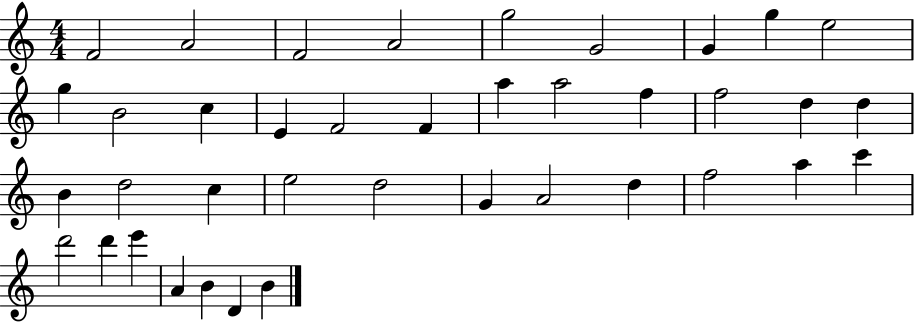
F4/h A4/h F4/h A4/h G5/h G4/h G4/q G5/q E5/h G5/q B4/h C5/q E4/q F4/h F4/q A5/q A5/h F5/q F5/h D5/q D5/q B4/q D5/h C5/q E5/h D5/h G4/q A4/h D5/q F5/h A5/q C6/q D6/h D6/q E6/q A4/q B4/q D4/q B4/q